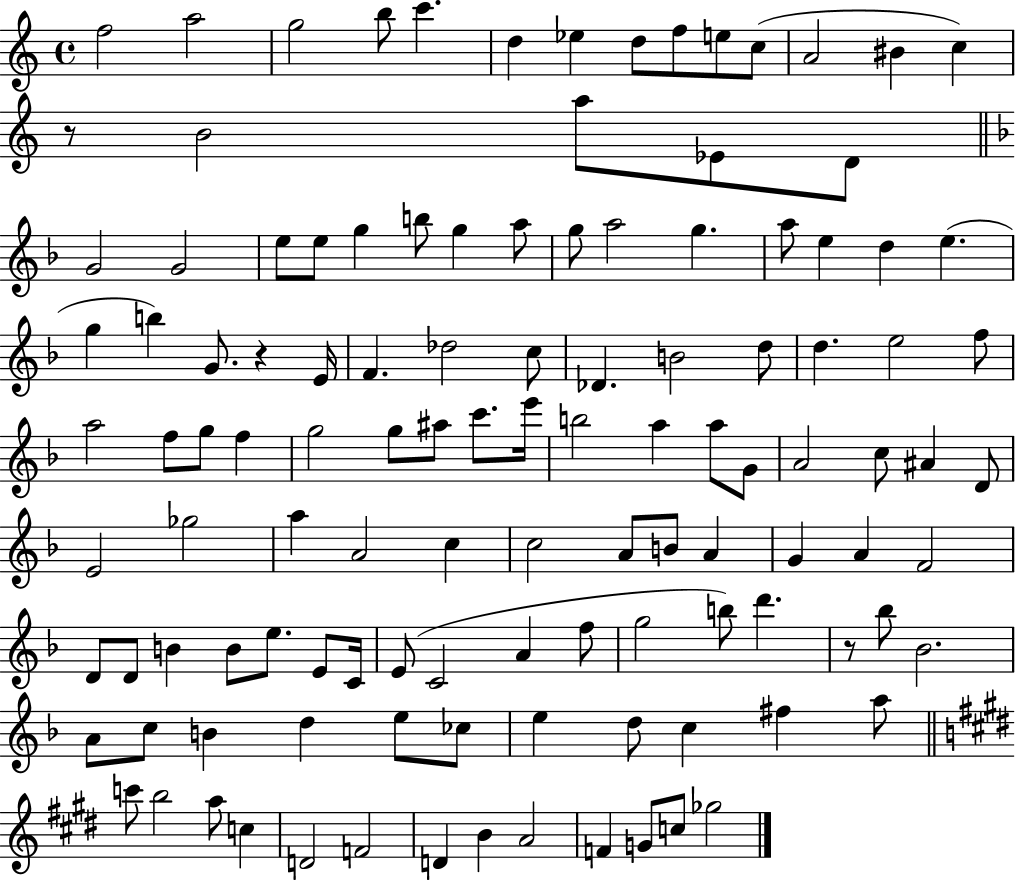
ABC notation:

X:1
T:
M:C
L:1/8
K:C
f4 a4 | g4 b c'3 | d2 _e2 d f =e (c | A4 ^B2 c2) |
z B4 a _E D ||
K:F
G4 G4 | e e g2 =b g2 a | g a4 g3 | a e2 d2 (e3 |
g2 =b2) G3/2 z2 E/2 | F3 _d4 c | _D3 =B4 =d | d3 e4 f |
a4 f g f2 | g4 g ^a c'3/2 e'/2 | =b4 a2 a G | A4 c ^A2 D |
E4 _g4 | a2 A4 c2 | c4 A =B A2 | G2 A2 F4 |
D D =B2 =B e3/2 E C/2 | (E C4 A2 f | g4 =b) d'3 | z b B6 |
A c =B2 d2 e _c | e2 d c2 ^f2 a ||
K:E
=c' b4 a =c2 | =D4 =F4 | =D2 B2 A4 | =F2 =G =c _g4 |]